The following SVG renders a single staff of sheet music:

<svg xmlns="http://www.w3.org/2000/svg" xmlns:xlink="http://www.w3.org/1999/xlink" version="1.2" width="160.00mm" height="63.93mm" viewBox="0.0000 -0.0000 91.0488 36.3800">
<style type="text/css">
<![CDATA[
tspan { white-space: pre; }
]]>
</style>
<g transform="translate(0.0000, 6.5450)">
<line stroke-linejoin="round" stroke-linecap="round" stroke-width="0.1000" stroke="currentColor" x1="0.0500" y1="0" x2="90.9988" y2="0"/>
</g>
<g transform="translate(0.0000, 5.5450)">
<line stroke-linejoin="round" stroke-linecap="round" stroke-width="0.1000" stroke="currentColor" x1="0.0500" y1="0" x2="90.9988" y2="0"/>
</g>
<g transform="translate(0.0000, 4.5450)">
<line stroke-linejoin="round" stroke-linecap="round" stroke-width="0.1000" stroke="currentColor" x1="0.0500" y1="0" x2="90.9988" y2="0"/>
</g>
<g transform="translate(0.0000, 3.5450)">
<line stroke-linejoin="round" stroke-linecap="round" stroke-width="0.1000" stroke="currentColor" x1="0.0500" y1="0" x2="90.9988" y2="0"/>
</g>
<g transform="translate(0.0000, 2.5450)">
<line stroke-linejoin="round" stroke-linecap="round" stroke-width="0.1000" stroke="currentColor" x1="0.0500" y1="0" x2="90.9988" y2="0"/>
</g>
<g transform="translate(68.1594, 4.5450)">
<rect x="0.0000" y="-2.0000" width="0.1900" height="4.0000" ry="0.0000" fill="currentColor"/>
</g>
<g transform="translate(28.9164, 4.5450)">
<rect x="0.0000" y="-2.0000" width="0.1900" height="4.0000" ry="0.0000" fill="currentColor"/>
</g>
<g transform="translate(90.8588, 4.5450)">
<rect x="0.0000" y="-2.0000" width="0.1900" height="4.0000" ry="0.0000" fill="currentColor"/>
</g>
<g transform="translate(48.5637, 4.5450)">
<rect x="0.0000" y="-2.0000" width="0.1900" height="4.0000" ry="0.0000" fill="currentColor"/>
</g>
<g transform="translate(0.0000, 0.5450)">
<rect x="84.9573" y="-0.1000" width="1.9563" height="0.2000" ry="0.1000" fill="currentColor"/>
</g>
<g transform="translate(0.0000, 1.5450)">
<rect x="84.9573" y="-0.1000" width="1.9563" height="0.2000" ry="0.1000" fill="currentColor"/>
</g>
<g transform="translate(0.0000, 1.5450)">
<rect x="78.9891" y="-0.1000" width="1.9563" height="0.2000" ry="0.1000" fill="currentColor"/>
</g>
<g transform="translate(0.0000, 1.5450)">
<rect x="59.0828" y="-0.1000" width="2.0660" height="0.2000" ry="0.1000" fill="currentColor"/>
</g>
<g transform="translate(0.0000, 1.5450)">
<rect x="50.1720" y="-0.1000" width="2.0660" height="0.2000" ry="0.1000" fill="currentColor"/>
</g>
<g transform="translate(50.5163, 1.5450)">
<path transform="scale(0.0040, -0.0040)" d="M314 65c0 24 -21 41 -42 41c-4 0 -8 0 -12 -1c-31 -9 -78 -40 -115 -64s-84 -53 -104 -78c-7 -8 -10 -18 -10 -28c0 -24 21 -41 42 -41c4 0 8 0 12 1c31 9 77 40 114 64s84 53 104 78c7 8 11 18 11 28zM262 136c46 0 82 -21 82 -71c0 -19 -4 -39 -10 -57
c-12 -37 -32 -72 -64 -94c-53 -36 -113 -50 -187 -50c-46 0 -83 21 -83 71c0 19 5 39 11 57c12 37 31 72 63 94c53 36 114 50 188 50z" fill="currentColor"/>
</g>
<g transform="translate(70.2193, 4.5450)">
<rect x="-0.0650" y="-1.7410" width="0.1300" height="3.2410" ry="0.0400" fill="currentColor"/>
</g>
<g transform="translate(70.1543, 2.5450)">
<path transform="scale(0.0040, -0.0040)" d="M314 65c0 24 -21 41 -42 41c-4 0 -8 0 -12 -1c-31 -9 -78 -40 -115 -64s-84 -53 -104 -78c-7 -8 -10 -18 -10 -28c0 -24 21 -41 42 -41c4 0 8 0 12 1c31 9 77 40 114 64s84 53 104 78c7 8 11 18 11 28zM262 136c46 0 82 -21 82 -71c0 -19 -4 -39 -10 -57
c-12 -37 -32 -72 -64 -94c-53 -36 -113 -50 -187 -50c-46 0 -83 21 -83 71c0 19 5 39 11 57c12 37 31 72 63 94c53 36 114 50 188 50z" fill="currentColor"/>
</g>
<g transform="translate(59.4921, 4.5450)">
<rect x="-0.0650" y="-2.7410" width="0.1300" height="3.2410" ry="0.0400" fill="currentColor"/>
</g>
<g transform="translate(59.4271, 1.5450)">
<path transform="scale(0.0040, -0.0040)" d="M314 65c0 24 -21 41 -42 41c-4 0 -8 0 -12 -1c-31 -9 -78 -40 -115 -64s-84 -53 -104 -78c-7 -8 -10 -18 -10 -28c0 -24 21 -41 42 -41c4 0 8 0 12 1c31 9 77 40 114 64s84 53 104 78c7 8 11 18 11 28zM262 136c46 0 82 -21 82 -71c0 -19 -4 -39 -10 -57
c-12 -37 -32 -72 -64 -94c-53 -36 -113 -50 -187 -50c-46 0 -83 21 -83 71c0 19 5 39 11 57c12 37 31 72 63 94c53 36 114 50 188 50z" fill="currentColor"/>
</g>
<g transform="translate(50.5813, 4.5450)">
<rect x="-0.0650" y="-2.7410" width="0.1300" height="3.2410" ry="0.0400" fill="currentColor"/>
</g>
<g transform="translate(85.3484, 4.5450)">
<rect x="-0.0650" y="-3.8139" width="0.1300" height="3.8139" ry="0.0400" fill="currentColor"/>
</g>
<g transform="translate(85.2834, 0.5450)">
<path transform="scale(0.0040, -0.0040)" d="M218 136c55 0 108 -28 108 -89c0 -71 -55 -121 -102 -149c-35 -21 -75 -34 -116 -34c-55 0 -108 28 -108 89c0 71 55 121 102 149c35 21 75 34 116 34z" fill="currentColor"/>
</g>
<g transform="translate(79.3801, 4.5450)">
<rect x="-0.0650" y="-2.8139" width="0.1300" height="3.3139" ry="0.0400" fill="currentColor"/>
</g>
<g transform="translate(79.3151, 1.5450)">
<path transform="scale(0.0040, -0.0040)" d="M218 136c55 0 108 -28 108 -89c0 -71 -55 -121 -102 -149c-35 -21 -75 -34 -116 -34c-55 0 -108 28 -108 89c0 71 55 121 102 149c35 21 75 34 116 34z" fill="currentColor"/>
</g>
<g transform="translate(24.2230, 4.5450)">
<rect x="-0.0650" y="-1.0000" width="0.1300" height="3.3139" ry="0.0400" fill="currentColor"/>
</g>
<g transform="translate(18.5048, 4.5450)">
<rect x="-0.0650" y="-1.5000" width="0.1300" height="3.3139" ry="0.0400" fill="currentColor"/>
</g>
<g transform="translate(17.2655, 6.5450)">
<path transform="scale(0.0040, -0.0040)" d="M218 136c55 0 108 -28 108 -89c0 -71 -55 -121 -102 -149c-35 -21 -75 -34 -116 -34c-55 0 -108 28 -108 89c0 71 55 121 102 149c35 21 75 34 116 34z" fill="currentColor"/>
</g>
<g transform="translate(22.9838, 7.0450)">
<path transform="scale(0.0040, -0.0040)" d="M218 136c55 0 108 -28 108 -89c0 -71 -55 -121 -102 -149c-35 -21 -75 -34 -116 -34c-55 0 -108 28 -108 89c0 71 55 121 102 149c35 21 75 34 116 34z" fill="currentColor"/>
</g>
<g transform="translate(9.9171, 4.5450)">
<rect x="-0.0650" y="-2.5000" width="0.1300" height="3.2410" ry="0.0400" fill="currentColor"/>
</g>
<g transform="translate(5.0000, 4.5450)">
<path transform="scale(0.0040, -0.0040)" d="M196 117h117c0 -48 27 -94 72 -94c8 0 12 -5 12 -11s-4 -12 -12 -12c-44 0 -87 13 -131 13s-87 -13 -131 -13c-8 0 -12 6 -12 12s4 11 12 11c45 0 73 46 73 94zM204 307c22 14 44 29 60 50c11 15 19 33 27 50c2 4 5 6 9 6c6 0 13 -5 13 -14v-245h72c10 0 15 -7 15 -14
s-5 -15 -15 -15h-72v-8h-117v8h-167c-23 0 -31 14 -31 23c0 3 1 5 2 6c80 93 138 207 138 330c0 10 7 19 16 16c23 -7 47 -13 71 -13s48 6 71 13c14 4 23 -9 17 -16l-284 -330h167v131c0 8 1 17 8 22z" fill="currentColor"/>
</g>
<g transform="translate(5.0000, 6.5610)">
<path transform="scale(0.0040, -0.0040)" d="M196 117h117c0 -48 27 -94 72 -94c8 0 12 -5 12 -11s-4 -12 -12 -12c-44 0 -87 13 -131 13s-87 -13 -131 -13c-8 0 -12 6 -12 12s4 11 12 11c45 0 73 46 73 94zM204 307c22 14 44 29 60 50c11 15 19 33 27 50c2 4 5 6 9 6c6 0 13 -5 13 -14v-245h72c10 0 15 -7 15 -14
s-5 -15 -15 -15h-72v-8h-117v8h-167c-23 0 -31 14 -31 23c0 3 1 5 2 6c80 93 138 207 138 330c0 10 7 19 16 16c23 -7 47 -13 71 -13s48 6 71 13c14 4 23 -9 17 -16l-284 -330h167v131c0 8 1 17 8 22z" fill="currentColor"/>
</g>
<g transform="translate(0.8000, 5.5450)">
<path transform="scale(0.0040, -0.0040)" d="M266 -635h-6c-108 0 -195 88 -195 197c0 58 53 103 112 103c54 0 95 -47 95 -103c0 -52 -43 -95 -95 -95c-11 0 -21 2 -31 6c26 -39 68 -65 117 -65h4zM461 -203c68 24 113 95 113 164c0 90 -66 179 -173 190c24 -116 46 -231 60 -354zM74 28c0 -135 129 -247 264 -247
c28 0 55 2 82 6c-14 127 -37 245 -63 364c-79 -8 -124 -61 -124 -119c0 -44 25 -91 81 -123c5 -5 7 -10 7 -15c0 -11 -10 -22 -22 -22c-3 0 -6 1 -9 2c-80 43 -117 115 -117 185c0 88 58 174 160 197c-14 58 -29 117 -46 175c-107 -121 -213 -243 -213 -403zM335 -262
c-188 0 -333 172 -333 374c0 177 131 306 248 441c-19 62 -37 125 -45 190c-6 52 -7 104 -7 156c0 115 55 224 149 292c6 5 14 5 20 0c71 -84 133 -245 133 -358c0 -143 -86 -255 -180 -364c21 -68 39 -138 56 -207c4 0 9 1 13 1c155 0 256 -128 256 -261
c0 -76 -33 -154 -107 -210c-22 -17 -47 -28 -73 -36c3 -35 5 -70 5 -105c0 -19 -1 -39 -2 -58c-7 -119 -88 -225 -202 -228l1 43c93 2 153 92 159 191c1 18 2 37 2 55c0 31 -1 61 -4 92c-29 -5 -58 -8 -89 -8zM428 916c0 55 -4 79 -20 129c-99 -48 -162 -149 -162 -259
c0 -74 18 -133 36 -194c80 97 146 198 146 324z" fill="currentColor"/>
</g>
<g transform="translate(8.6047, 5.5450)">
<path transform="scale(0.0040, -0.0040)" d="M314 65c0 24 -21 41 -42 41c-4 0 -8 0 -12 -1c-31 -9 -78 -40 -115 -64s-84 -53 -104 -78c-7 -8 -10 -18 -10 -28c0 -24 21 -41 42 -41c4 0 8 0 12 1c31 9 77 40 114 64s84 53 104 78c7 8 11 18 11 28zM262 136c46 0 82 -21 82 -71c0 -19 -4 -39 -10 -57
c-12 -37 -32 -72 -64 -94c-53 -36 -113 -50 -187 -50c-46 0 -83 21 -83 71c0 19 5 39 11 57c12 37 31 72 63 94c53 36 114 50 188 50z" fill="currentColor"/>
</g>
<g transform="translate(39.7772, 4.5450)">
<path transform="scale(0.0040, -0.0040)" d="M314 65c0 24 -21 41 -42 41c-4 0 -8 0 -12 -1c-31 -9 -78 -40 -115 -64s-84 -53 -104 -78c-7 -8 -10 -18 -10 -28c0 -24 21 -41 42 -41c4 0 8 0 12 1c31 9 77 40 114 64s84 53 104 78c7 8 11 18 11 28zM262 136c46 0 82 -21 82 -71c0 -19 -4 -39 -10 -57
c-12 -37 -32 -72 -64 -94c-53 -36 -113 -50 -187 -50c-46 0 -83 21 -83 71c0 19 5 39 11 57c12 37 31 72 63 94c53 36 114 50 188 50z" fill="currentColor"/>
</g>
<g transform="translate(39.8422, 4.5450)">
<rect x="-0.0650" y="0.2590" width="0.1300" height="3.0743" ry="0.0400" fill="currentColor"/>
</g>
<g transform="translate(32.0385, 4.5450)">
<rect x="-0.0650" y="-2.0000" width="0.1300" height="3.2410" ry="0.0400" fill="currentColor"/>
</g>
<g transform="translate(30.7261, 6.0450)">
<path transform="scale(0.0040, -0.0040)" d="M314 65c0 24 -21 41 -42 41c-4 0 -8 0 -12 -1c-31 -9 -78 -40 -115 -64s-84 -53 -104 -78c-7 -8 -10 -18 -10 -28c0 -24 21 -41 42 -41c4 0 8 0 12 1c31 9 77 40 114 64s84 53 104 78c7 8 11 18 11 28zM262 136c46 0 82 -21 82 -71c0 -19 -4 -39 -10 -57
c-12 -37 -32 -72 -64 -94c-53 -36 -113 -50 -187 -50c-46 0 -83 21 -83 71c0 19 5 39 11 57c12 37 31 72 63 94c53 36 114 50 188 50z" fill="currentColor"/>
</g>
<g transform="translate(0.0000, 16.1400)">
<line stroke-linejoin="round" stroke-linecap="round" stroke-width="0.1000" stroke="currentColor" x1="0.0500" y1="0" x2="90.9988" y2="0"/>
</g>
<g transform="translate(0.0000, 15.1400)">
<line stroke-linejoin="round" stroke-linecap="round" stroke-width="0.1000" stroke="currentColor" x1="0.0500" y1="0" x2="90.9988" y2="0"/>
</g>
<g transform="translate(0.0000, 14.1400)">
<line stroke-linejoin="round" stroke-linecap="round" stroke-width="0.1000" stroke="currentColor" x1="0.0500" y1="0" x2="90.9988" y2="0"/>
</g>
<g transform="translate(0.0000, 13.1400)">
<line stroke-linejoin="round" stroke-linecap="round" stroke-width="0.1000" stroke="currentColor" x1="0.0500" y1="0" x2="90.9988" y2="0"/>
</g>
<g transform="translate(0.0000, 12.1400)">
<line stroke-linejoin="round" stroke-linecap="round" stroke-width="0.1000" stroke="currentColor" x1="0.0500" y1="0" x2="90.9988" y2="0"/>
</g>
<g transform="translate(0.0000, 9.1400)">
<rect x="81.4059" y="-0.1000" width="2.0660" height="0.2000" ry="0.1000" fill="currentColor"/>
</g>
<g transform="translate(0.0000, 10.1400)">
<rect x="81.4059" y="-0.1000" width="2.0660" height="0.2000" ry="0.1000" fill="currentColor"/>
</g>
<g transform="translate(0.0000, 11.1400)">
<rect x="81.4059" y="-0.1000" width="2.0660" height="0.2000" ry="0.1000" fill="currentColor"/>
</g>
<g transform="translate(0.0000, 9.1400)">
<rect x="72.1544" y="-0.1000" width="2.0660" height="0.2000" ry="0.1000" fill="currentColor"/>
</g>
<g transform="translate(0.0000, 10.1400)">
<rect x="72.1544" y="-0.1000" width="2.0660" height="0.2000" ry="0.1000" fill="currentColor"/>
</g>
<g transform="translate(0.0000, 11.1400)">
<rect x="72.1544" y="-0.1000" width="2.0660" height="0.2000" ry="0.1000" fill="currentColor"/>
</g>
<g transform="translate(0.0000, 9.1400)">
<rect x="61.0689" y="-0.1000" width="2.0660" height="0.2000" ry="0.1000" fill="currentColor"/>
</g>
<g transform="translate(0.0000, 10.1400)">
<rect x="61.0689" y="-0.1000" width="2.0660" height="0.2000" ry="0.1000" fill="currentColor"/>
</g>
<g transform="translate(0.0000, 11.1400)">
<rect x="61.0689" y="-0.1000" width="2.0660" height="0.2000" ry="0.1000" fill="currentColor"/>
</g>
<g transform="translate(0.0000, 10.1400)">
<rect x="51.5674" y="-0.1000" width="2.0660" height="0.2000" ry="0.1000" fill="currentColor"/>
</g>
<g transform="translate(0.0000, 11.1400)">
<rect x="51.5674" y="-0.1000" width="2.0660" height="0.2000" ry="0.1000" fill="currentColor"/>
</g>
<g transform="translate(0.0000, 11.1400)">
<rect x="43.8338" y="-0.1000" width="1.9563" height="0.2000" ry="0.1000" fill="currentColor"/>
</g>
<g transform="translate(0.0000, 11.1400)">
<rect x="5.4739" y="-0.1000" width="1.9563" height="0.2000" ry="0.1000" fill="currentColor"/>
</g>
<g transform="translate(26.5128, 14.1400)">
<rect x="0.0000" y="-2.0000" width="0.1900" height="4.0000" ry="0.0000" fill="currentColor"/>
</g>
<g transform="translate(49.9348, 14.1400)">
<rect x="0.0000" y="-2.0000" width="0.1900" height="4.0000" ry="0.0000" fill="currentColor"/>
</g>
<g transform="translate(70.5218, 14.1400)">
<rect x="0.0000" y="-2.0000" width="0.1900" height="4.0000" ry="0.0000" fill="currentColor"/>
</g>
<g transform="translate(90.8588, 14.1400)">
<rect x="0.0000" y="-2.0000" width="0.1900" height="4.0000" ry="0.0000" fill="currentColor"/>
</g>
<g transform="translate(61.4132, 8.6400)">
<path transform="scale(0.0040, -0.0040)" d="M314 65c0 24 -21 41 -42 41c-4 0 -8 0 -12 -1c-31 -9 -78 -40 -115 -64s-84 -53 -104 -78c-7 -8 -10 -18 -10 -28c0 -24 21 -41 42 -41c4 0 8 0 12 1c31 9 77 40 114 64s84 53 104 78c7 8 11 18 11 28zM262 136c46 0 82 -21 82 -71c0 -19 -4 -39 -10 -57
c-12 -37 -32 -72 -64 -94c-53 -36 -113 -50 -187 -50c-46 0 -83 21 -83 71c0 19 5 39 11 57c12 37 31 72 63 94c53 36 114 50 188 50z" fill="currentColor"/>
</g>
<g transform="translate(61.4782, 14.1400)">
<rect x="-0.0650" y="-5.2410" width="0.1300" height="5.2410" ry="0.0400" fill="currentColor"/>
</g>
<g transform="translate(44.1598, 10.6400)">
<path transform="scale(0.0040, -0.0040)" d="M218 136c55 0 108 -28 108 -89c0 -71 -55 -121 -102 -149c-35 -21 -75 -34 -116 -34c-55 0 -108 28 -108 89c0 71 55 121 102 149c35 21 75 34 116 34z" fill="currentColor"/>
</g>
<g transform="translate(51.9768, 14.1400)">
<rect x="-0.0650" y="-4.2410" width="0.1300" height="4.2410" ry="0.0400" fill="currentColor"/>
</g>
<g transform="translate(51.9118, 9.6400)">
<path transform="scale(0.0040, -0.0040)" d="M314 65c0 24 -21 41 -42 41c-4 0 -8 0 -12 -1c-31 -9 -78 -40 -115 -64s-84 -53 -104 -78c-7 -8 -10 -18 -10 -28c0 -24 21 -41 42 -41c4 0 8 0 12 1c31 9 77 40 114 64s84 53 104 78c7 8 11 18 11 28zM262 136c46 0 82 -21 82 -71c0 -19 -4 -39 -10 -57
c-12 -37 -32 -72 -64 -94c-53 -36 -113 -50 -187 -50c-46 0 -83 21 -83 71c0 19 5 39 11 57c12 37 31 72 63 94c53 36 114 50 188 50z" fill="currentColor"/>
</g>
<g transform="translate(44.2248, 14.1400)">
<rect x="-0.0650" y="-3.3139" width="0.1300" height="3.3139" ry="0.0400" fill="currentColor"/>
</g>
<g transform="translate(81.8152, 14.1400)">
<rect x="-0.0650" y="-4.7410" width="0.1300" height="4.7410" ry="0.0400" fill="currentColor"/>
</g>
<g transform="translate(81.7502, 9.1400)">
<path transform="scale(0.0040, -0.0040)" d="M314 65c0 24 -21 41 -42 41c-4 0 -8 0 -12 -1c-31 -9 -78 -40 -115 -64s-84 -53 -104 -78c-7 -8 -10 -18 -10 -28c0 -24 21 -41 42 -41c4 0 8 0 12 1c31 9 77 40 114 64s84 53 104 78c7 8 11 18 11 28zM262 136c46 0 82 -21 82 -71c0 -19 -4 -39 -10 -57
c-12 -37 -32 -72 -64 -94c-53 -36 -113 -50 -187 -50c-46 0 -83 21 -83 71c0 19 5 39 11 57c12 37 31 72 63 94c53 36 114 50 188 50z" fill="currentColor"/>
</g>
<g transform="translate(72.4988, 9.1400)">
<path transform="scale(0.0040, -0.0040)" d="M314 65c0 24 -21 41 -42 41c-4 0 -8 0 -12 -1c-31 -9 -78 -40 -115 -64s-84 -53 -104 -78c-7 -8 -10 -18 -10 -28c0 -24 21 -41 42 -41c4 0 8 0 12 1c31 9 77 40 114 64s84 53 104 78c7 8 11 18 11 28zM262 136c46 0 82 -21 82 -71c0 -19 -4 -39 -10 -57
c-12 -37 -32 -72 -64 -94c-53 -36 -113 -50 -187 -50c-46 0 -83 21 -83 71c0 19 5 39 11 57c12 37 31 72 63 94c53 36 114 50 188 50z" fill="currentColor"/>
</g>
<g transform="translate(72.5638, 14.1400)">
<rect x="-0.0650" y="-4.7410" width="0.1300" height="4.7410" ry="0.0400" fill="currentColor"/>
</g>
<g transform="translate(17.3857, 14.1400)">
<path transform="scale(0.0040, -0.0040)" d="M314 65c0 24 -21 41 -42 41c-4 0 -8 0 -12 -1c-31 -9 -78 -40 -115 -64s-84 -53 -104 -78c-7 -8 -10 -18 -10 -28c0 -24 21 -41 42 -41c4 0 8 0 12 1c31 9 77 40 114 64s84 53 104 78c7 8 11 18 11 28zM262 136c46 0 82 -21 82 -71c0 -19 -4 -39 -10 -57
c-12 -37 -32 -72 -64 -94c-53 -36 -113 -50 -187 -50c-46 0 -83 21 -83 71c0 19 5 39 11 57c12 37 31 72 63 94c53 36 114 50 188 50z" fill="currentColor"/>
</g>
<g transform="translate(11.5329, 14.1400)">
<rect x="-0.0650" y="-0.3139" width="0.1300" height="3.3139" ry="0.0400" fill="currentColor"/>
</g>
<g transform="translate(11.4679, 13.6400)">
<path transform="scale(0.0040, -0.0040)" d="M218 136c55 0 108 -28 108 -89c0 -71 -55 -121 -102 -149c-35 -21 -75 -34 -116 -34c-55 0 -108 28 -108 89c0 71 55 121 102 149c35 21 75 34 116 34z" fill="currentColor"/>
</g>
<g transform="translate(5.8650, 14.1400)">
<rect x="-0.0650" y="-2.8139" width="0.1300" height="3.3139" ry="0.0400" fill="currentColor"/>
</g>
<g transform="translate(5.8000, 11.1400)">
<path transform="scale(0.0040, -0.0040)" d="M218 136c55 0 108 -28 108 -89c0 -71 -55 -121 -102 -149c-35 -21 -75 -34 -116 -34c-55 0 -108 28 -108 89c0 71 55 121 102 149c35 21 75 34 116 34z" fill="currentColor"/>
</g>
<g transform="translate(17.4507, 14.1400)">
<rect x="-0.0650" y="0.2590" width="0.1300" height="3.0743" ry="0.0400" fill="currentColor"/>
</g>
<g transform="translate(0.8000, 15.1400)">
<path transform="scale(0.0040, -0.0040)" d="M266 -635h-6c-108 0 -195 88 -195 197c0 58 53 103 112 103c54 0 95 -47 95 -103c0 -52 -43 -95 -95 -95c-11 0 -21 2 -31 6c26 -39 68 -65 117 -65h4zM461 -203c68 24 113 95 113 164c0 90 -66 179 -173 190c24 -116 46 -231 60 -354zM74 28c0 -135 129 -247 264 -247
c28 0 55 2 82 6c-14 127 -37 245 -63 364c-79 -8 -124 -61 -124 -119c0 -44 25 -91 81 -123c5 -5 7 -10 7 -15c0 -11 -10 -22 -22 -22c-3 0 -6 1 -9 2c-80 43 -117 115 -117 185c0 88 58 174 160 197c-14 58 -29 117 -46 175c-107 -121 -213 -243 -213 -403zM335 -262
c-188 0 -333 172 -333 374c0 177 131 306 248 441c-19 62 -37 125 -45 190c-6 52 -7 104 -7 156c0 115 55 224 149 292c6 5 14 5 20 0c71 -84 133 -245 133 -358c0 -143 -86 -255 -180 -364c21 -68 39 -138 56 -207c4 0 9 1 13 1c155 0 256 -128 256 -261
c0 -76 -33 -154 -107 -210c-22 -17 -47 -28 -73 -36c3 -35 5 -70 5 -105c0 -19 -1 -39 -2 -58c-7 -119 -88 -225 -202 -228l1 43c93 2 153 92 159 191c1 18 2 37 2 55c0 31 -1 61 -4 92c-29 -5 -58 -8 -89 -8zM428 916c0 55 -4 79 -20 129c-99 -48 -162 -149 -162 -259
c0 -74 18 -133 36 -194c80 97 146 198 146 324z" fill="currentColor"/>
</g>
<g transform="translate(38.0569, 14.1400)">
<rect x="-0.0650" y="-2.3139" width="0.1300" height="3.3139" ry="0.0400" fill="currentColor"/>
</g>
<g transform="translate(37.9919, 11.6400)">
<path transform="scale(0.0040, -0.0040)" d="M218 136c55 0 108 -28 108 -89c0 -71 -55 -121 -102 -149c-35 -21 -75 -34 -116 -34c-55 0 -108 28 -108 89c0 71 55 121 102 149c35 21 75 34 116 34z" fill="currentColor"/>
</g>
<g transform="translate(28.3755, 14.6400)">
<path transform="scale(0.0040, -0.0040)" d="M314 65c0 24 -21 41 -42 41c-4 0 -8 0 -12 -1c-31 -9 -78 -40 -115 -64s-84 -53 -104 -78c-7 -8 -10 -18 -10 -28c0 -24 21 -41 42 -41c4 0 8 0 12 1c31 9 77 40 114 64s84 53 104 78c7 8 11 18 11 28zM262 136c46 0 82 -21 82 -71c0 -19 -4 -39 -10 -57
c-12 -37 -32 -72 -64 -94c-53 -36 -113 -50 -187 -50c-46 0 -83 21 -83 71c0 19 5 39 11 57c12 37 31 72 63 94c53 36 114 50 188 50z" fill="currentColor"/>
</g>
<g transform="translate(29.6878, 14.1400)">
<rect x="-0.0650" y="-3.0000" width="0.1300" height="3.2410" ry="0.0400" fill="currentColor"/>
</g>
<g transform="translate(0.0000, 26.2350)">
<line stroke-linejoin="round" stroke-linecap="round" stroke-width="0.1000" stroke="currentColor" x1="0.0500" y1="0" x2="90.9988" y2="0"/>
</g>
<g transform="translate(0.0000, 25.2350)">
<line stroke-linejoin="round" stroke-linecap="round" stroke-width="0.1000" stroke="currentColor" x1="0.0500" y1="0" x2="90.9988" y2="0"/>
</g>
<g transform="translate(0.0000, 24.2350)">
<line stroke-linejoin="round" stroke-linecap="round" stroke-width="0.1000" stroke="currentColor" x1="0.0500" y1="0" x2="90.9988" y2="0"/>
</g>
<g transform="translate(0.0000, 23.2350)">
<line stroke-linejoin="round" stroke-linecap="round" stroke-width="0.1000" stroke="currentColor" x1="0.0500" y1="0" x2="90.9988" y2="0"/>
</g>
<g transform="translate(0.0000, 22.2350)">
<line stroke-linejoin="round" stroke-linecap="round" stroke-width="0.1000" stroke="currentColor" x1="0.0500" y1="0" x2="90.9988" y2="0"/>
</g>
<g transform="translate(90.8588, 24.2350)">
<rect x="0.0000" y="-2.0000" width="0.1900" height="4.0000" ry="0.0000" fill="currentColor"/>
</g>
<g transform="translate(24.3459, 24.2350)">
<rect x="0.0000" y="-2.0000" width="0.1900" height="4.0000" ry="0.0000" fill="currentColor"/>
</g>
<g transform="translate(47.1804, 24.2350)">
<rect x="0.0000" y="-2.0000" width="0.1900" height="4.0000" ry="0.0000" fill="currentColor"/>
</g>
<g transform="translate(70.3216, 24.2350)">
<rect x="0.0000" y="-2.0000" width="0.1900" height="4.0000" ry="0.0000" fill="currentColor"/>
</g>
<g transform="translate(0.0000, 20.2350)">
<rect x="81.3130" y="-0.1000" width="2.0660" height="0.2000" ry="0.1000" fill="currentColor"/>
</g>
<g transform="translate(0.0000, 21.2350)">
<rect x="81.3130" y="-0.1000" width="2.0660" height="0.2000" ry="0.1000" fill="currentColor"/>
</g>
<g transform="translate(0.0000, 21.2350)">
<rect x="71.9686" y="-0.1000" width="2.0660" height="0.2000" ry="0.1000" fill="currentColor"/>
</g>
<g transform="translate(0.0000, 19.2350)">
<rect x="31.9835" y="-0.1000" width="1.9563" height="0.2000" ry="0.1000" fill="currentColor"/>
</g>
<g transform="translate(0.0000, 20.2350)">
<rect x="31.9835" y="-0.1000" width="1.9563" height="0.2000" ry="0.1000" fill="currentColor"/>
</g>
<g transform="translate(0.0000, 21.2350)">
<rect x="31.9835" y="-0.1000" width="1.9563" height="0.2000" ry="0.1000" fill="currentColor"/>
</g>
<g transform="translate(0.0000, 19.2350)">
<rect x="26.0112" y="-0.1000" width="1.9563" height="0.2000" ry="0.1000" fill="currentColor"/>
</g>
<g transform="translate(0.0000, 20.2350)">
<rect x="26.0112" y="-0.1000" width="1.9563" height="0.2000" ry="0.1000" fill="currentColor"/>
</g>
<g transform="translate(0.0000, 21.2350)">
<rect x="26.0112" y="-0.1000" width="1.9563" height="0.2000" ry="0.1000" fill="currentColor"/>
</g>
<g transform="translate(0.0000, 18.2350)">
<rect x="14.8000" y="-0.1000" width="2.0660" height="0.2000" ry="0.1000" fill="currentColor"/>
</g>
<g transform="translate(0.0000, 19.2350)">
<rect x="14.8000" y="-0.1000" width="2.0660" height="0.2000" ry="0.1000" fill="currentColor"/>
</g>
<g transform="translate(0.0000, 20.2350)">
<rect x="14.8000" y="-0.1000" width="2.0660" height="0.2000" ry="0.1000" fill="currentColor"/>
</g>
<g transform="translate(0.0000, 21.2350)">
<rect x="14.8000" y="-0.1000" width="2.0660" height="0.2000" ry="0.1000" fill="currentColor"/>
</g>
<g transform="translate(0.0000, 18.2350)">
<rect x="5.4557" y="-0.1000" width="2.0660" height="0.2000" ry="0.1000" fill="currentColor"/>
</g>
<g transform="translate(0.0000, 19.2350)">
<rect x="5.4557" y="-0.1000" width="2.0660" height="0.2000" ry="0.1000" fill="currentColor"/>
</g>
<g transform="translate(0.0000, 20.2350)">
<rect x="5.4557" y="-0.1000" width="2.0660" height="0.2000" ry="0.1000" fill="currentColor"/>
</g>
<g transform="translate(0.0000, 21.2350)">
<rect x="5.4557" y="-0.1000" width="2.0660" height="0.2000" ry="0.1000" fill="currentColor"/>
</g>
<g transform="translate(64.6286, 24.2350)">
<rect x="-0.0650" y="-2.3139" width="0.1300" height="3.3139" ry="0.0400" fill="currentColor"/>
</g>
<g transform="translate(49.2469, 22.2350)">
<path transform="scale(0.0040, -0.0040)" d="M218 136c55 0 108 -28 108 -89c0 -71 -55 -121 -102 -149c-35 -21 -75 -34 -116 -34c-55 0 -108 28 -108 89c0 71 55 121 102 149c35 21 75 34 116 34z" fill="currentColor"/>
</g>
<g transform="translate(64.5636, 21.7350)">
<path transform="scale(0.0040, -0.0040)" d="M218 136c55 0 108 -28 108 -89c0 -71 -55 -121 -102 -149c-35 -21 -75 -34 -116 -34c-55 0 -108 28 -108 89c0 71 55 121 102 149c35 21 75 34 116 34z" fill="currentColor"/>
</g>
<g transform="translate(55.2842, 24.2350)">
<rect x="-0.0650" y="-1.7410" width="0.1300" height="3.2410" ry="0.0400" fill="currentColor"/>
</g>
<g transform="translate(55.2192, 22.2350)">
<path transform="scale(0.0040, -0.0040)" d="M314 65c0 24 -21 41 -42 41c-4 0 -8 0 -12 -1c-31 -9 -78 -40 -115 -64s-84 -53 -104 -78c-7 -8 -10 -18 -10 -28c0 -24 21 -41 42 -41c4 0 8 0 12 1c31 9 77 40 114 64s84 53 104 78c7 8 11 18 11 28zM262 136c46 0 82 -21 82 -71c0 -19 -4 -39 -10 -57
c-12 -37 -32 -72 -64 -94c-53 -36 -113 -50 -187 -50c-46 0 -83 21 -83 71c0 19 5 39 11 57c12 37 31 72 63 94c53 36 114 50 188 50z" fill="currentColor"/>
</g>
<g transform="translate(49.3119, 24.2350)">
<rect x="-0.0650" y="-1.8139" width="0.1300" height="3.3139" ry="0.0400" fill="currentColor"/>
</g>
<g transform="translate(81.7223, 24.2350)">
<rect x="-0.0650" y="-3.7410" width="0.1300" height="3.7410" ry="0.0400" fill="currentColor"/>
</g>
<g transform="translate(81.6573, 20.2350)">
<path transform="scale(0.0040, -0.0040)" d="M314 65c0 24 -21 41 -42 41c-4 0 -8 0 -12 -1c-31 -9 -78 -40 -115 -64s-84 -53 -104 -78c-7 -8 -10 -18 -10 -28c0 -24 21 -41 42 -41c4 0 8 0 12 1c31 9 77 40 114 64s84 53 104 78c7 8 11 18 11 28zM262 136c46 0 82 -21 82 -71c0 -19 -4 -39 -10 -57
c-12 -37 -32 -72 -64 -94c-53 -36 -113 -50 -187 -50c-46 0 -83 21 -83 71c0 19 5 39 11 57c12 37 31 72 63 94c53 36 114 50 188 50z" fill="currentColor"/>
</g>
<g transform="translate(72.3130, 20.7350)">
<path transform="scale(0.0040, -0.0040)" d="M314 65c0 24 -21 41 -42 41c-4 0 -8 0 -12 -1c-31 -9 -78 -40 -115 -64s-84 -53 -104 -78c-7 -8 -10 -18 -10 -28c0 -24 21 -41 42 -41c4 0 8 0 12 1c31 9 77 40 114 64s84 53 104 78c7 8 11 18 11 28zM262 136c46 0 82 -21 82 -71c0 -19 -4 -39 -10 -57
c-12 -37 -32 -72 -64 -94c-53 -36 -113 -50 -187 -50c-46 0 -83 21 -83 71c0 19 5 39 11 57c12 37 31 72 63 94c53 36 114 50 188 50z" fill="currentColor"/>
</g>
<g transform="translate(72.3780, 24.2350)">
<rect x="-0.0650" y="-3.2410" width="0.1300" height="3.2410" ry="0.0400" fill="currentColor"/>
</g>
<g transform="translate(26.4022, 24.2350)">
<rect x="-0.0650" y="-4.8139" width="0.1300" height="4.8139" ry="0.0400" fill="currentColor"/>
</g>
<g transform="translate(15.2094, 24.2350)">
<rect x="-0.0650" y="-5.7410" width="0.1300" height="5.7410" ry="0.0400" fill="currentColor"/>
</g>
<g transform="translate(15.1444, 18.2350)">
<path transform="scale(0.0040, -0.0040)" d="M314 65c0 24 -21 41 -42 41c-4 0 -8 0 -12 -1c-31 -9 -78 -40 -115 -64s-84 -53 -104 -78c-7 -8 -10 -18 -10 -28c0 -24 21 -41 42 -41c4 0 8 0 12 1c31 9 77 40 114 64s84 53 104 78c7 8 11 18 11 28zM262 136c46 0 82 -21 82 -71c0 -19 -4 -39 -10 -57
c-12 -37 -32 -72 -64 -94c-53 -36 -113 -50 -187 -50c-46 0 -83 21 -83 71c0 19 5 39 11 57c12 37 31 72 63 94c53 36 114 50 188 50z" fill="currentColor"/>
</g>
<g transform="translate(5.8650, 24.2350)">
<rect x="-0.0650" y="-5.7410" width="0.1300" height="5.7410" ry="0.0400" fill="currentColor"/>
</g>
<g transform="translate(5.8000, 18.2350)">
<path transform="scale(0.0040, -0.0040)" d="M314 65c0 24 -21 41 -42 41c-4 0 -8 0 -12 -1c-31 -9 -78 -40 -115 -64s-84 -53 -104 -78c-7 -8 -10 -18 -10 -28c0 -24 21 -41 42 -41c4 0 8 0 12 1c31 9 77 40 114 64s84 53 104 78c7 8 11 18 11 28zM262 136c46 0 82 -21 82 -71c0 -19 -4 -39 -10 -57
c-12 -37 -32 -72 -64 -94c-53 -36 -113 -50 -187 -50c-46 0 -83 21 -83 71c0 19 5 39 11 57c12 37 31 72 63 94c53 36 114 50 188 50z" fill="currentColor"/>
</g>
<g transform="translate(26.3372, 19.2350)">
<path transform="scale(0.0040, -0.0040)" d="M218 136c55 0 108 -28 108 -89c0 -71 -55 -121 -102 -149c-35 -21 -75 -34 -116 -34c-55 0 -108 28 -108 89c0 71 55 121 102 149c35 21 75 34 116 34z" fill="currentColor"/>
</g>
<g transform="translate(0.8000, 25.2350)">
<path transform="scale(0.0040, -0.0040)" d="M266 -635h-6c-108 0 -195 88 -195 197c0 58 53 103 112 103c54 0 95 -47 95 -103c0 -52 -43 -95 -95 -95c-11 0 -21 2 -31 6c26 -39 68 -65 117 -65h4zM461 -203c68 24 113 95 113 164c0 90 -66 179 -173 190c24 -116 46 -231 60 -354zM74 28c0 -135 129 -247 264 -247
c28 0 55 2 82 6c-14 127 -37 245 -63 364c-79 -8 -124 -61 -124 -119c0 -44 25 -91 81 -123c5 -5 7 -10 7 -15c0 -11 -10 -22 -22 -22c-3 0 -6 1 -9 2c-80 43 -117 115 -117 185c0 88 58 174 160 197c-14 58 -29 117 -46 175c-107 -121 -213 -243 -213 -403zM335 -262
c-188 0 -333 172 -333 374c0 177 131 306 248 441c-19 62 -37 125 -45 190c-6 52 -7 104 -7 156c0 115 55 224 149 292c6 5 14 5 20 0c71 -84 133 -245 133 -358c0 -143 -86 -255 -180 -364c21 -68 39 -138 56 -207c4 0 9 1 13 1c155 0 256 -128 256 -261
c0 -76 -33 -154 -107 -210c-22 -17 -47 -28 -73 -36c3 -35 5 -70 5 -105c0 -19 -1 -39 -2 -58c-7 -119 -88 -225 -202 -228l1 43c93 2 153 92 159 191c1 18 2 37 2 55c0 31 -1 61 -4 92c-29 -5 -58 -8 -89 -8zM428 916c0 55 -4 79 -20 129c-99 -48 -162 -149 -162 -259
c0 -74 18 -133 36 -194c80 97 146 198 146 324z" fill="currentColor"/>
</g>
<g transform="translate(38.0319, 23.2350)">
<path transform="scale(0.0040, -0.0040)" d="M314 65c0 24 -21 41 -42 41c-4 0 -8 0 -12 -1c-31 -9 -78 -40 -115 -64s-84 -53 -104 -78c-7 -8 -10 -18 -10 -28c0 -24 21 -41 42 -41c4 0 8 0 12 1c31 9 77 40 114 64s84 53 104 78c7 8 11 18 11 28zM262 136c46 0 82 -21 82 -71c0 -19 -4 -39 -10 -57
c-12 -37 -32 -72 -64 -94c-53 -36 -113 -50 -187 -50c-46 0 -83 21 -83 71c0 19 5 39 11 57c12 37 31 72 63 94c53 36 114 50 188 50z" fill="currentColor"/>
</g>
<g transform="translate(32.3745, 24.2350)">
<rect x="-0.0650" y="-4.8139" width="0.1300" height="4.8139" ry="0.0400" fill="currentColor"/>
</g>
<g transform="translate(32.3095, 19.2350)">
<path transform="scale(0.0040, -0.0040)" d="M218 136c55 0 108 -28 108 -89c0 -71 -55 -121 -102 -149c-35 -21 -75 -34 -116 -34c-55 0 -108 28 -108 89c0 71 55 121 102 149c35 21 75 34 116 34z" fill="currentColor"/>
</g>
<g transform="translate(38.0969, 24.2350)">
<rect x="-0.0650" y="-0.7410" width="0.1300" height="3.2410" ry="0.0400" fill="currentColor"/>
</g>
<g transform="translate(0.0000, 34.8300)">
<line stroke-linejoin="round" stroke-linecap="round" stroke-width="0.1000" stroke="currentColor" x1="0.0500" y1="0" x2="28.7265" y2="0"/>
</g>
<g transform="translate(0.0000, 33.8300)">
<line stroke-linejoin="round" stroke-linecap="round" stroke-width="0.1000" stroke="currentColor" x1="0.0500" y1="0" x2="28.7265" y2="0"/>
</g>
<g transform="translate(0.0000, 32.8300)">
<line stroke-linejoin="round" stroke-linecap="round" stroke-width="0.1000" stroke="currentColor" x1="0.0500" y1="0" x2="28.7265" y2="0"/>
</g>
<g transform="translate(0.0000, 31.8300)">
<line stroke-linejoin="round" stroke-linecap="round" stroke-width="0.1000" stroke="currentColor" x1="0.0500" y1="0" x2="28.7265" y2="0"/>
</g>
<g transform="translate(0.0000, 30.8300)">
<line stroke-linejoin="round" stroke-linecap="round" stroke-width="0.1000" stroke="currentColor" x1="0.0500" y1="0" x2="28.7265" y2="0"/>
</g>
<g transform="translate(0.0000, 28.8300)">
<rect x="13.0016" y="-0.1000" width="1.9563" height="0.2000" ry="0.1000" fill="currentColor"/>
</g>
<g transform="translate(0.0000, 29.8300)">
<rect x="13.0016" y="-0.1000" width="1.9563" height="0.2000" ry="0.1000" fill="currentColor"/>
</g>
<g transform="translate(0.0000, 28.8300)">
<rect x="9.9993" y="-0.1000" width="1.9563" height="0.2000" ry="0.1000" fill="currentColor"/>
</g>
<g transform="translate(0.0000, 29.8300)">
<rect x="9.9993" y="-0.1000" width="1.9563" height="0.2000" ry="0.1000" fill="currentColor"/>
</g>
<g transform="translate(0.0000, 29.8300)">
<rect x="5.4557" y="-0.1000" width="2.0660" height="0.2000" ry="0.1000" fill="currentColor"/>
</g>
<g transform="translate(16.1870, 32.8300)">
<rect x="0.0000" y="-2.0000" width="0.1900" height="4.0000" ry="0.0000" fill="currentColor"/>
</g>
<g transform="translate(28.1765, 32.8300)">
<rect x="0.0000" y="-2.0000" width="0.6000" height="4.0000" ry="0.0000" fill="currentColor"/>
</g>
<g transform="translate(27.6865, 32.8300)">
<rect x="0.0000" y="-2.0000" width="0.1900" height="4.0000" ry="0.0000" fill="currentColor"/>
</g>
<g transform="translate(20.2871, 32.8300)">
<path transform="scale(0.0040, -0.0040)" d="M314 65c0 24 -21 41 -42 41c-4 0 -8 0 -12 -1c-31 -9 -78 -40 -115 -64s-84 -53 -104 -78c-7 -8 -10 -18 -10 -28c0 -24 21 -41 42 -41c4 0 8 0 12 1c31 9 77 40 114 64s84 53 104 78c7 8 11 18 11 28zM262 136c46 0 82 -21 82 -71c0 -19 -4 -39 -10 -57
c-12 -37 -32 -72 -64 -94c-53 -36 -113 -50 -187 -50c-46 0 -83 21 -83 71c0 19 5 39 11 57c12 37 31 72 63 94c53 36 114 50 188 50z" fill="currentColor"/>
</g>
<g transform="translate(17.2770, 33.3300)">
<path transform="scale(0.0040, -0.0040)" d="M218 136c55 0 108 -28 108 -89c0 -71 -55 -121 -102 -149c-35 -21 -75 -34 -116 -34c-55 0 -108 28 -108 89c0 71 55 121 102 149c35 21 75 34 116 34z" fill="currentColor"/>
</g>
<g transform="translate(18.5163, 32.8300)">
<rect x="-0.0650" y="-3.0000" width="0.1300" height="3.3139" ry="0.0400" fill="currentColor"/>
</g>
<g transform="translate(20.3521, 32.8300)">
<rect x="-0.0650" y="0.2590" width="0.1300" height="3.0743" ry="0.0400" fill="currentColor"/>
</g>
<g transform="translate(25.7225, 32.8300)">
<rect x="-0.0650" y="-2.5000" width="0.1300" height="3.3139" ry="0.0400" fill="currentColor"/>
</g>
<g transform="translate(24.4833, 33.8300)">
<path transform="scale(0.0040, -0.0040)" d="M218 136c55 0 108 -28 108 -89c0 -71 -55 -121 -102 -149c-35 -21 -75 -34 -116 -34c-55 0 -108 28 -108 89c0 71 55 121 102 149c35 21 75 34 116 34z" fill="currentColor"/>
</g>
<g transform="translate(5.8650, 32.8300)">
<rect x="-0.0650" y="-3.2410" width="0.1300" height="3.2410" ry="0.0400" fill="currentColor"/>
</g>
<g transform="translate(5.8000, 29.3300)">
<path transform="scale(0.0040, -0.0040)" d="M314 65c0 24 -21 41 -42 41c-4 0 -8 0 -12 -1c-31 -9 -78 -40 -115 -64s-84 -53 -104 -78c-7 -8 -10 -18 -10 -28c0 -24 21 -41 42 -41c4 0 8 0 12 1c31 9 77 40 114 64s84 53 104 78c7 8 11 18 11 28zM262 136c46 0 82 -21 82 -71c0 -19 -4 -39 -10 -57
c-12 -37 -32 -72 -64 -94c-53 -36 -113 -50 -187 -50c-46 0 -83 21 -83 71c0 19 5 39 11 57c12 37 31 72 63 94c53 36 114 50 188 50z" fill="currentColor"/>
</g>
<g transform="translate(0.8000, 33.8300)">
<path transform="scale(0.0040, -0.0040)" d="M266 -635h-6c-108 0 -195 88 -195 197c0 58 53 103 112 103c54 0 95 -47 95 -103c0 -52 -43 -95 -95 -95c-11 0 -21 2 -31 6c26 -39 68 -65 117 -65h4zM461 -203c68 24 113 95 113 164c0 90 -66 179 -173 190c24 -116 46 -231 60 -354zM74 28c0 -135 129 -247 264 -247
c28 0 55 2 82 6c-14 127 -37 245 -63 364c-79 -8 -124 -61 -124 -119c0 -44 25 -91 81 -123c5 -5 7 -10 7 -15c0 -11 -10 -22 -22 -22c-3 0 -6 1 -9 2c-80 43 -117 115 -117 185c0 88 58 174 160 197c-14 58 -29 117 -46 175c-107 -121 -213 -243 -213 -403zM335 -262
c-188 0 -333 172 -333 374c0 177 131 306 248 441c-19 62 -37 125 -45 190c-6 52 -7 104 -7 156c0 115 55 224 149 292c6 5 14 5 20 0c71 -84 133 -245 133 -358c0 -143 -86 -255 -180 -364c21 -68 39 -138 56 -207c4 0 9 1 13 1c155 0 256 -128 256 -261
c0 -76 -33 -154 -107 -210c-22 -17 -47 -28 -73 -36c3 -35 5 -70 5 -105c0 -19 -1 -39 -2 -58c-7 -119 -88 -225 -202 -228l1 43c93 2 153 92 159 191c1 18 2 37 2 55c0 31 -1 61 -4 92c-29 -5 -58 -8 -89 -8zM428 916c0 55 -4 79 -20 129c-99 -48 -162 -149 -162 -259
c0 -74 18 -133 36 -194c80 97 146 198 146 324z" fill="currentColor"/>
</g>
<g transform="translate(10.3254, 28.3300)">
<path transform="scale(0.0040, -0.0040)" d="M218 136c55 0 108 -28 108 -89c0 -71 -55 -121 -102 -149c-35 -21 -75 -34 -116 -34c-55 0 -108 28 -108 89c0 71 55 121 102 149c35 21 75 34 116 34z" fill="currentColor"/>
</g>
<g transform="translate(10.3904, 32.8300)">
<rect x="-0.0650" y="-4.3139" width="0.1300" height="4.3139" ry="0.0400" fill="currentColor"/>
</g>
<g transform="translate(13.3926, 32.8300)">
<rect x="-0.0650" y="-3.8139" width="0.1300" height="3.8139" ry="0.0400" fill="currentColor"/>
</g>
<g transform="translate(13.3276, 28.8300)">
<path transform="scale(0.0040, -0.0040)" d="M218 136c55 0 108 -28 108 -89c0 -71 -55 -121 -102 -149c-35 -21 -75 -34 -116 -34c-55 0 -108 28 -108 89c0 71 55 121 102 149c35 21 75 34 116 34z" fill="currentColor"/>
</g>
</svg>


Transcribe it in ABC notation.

X:1
T:
M:4/4
L:1/8
K:C
G4 E2 D2 | F4 B4 | a4 a4 | f4 a2 c'2 |
a2 c2 B4 | A4 g2 b2 | d'4 f'4 | e'4 e'4 |
g'4 g'4 | e'2 e'2 d4 | f2 f4 g2 | b4 c'4 |
b4 d'2 c'2 | A2 B4 G2 |]